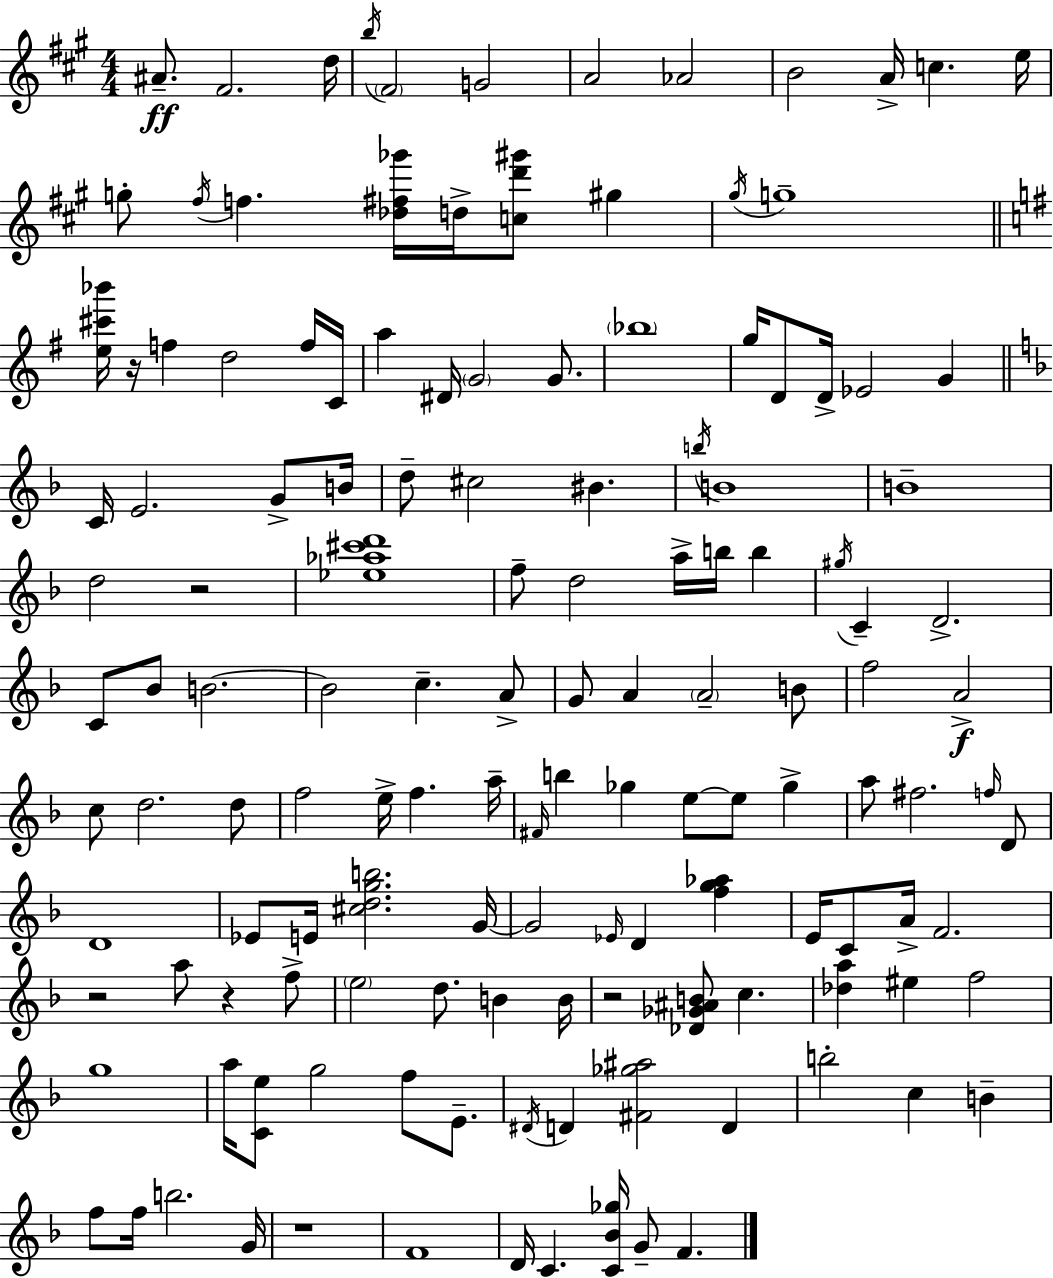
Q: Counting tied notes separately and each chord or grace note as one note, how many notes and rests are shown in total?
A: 138